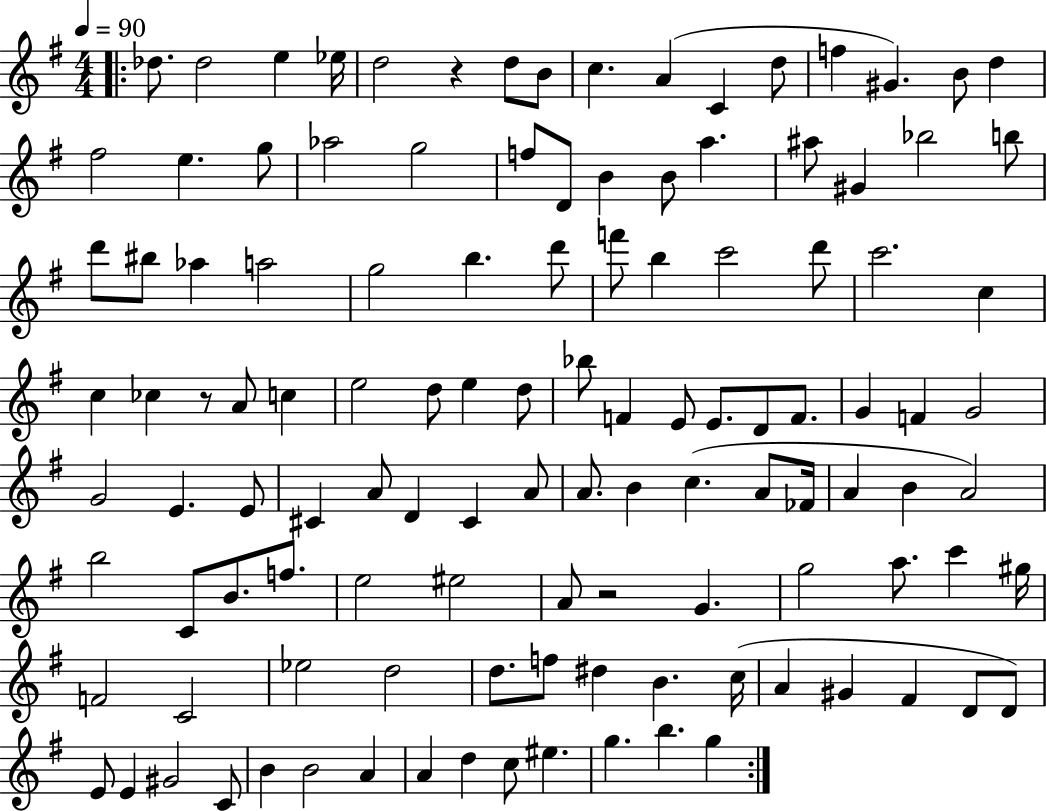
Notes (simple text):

Db5/e. Db5/h E5/q Eb5/s D5/h R/q D5/e B4/e C5/q. A4/q C4/q D5/e F5/q G#4/q. B4/e D5/q F#5/h E5/q. G5/e Ab5/h G5/h F5/e D4/e B4/q B4/e A5/q. A#5/e G#4/q Bb5/h B5/e D6/e B#5/e Ab5/q A5/h G5/h B5/q. D6/e F6/e B5/q C6/h D6/e C6/h. C5/q C5/q Cb5/q R/e A4/e C5/q E5/h D5/e E5/q D5/e Bb5/e F4/q E4/e E4/e. D4/e F4/e. G4/q F4/q G4/h G4/h E4/q. E4/e C#4/q A4/e D4/q C#4/q A4/e A4/e. B4/q C5/q. A4/e Fb4/s A4/q B4/q A4/h B5/h C4/e B4/e. F5/e. E5/h E#5/h A4/e R/h G4/q. G5/h A5/e. C6/q G#5/s F4/h C4/h Eb5/h D5/h D5/e. F5/e D#5/q B4/q. C5/s A4/q G#4/q F#4/q D4/e D4/e E4/e E4/q G#4/h C4/e B4/q B4/h A4/q A4/q D5/q C5/e E#5/q. G5/q. B5/q. G5/q